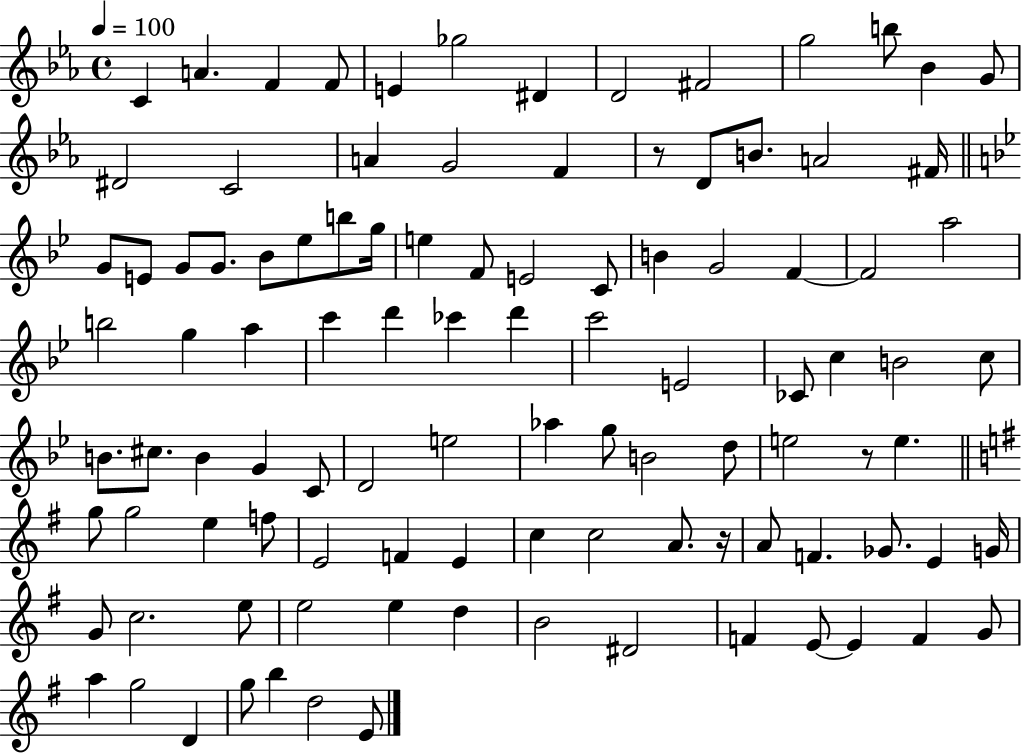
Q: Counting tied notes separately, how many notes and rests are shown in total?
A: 103